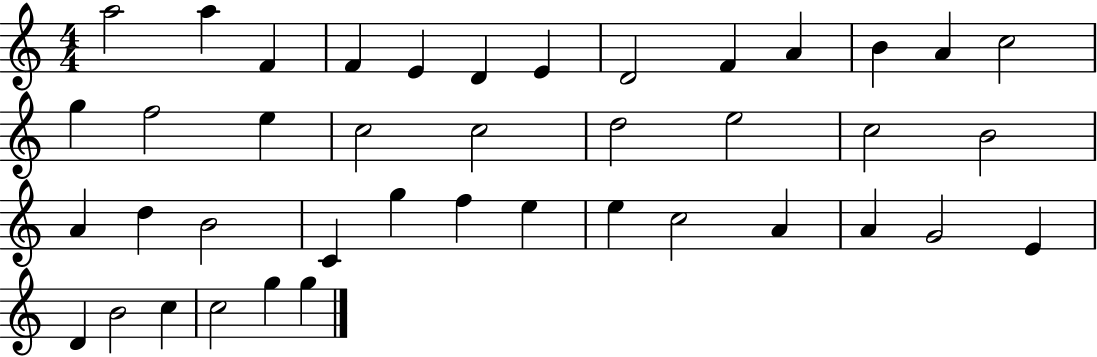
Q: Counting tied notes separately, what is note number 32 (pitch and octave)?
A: A4